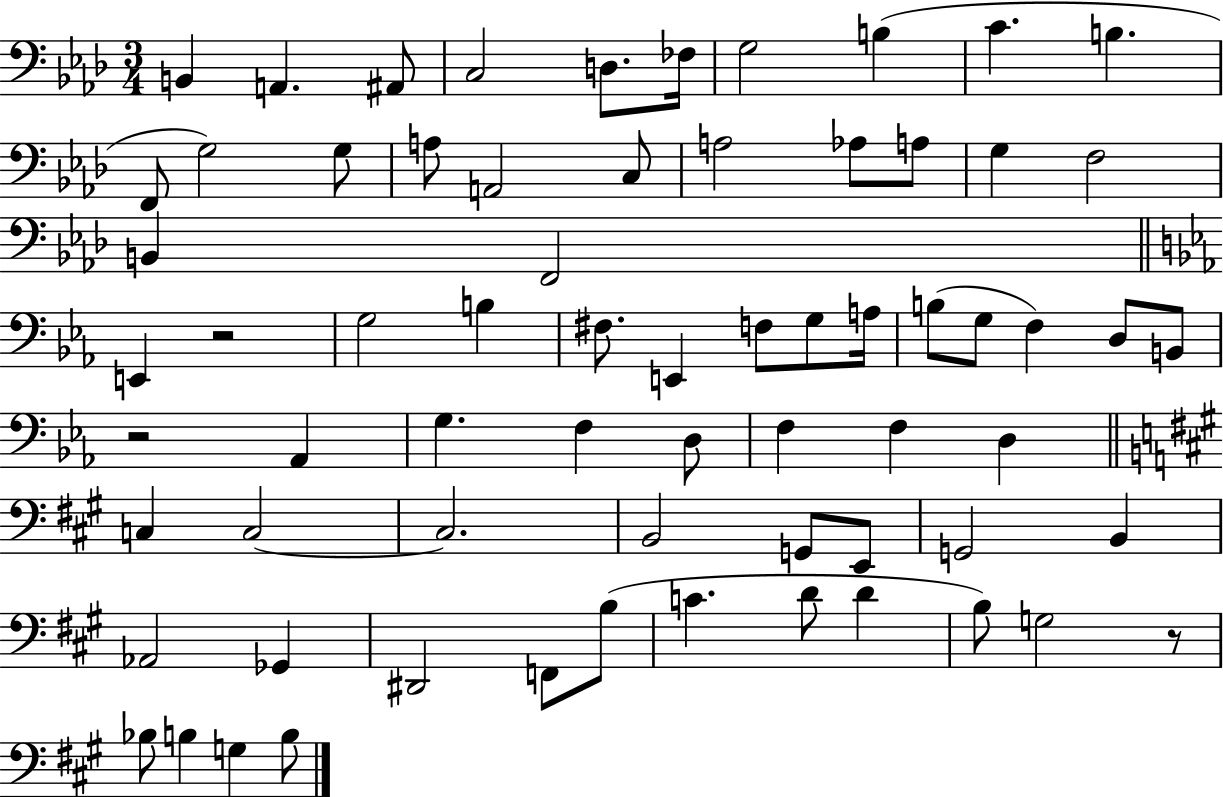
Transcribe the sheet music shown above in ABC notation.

X:1
T:
M:3/4
L:1/8
K:Ab clef=bass
=B,,2 =A,,3 ^A,, | C,4 =D,3/2 _F,/2 | G,4 (=B,2 | C3 =B,3 |
F,, G,4) G, | =A, =A,,4 C, | =A,4 _A, =A, | G,2 F,4 |
=B,,2 F,,4 ||
K:Cm clef=bass
=E,,2 z4 | G,4 =B,2 | ^F,3/2 =E,,2 =F, G, =A,/2 | (=B, G, F,2) D, =B,, |
z4 A,,2 | G,3 F,2 D, | F,2 F,2 D,2 ||
K:A clef=bass
=C,2 =C,4- | =C,6 | B,,4 =G,, E,, | =G,,4 B,,2 |
_A,,4 _G,,2 | ^D,,4 =F,, (B, | =C3 D D2 | B,) =G,4 z |
_B, =B,2 =G,2 =B, |]